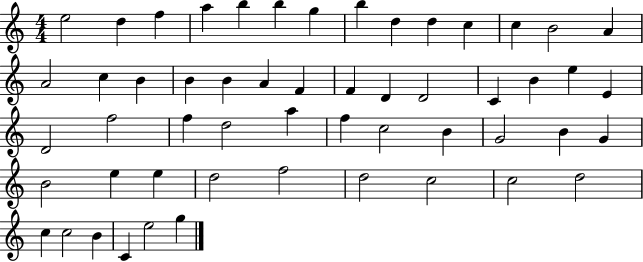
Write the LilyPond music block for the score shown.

{
  \clef treble
  \numericTimeSignature
  \time 4/4
  \key c \major
  e''2 d''4 f''4 | a''4 b''4 b''4 g''4 | b''4 d''4 d''4 c''4 | c''4 b'2 a'4 | \break a'2 c''4 b'4 | b'4 b'4 a'4 f'4 | f'4 d'4 d'2 | c'4 b'4 e''4 e'4 | \break d'2 f''2 | f''4 d''2 a''4 | f''4 c''2 b'4 | g'2 b'4 g'4 | \break b'2 e''4 e''4 | d''2 f''2 | d''2 c''2 | c''2 d''2 | \break c''4 c''2 b'4 | c'4 e''2 g''4 | \bar "|."
}